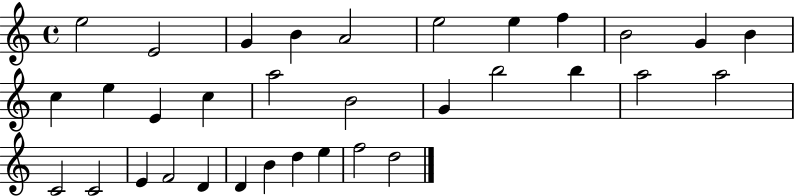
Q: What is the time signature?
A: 4/4